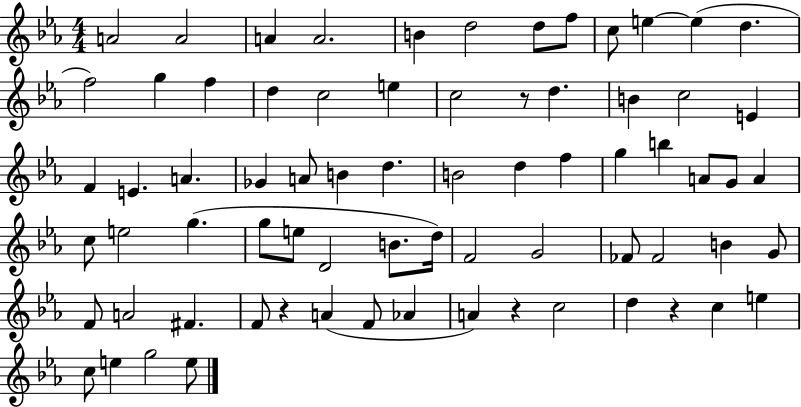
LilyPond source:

{
  \clef treble
  \numericTimeSignature
  \time 4/4
  \key ees \major
  a'2 a'2 | a'4 a'2. | b'4 d''2 d''8 f''8 | c''8 e''4~ e''4( d''4. | \break f''2) g''4 f''4 | d''4 c''2 e''4 | c''2 r8 d''4. | b'4 c''2 e'4 | \break f'4 e'4. a'4. | ges'4 a'8 b'4 d''4. | b'2 d''4 f''4 | g''4 b''4 a'8 g'8 a'4 | \break c''8 e''2 g''4.( | g''8 e''8 d'2 b'8. d''16) | f'2 g'2 | fes'8 fes'2 b'4 g'8 | \break f'8 a'2 fis'4. | f'8 r4 a'4( f'8 aes'4 | a'4) r4 c''2 | d''4 r4 c''4 e''4 | \break c''8 e''4 g''2 e''8 | \bar "|."
}